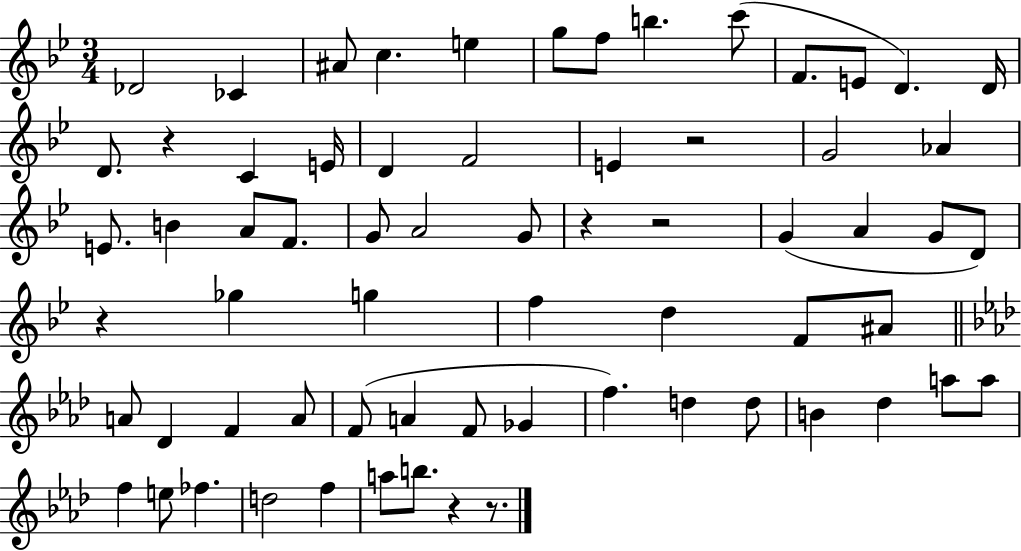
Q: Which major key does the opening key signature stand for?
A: Bb major